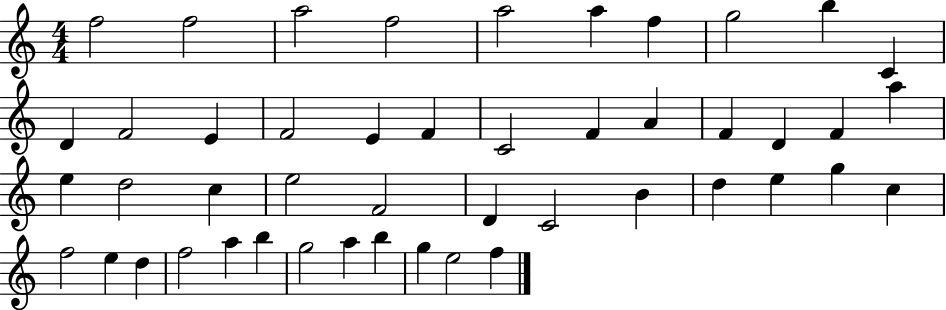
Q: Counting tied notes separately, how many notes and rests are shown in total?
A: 47